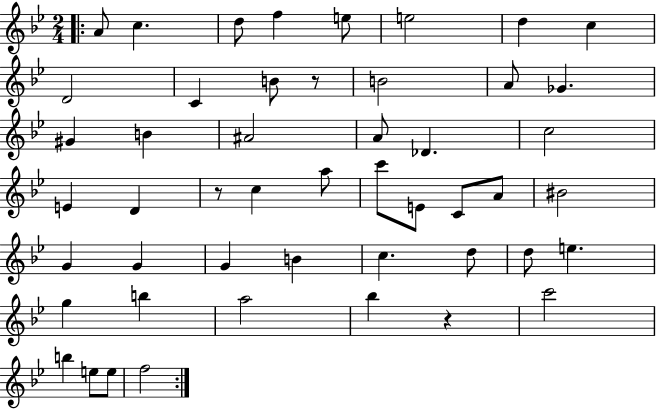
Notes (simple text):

A4/e C5/q. D5/e F5/q E5/e E5/h D5/q C5/q D4/h C4/q B4/e R/e B4/h A4/e Gb4/q. G#4/q B4/q A#4/h A4/e Db4/q. C5/h E4/q D4/q R/e C5/q A5/e C6/e E4/e C4/e A4/e B#4/h G4/q G4/q G4/q B4/q C5/q. D5/e D5/e E5/q. G5/q B5/q A5/h Bb5/q R/q C6/h B5/q E5/e E5/e F5/h